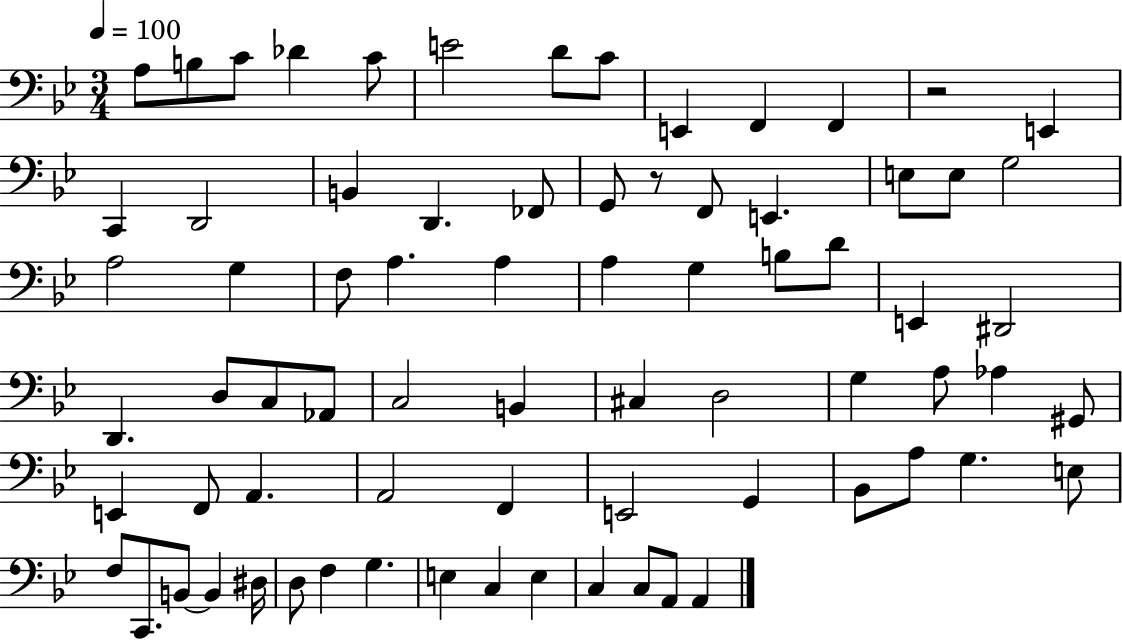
X:1
T:
M:3/4
L:1/8
Q:1/4=100
K:Bb clef=bass
A, =B, C _D2 C | =E4 D C | =E,,2 F,,2 F,,2 | z4 =E,,2 |
C,,2 D,,4 | =B,,2 D,,3 _F,, | G,, z F,, =E,,3 | =E, =E, G,4 |
A,4 G,2 | F, A,3 A,2 | A,2 G,2 =B, D | =E,,2 ^D,,4 |
D,,3 D, C, _A,, | C,4 =B,,2 | ^C,2 D,4 | G,2 A, _A,2 ^G,, |
=E,,2 F,, A,,3 | A,,4 F,,2 | =E,,4 G,,2 | B,, A, G,3 =E, |
F, C,,3/2 =B,,- =B,,2 ^D,/2 | D, F,2 G,3 | =E,2 C,2 =E,2 | C,2 C, A,, A,,2 |]